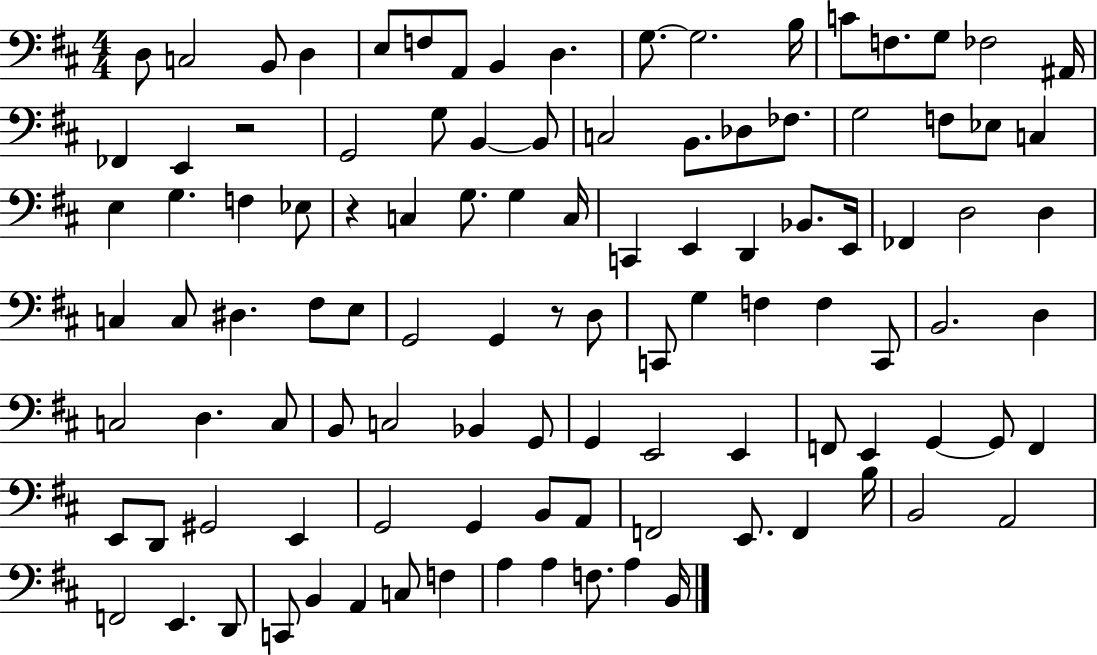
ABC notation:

X:1
T:
M:4/4
L:1/8
K:D clef=bass
D, =C,4 B,, D,2 | E, =F, A,, B,,2 D,3 | G,3/2- G,6 B,/2 | =C =F,3/2 G, _F,4 ^A,,/2 |
_F,,2 E,,2 z4 | G,,4 G, B,,2- B,, | =C,4 B,,3/2 _D, _F,3/2 | G,4 =F, _E, =C,2 |
E,2 G,3 =F,2 _E, | z2 =C,2 G,3/2 G,2 =C,/2 | =C,,2 E,,2 D,,2 _B,,3/2 E,,/2 | _F,,2 D,4 D,2 |
=C,2 =C, ^D,3 F, E, | G,,4 G,,2 z D, | =C,, G,2 =F,2 =F,2 =C,, | B,,6 D,2 |
=C,4 D,3 =C, | B,, =C,4 _B,,2 G,, | G,,2 E,,4 E,,2 | =F,, E,,2 G,,2- G,, =F,,2 |
E,, D,, ^G,,4 E,,2 | G,,4 G,,2 B,, A,, | =F,,4 E,,3/2 =F,,2 B,/2 | B,,4 A,,4 |
=F,,4 E,,3 D,, | =C,, B,,2 A,,2 =C, =F,2 | A,2 A,2 =F,3/2 A,2 B,,/2 |]